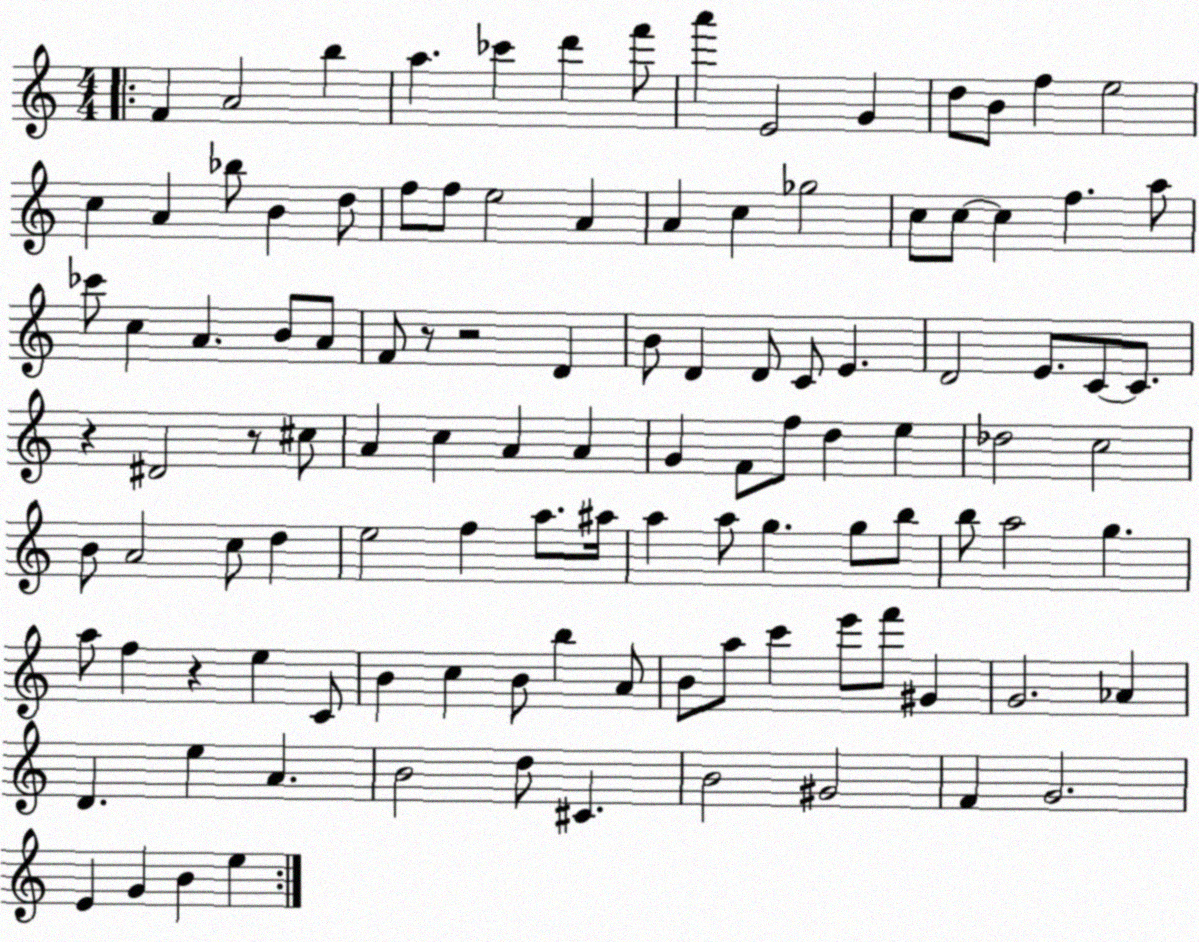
X:1
T:
M:4/4
L:1/8
K:C
|: F2 A4 b2 | a3 _c'2 d'2 f' | a'2 E4 G2 | d B f2 e4 |
c2 A2 _b =B2 d | f f e4 A2 | A2 c2 _g4 | c c- c2 f3 a |
_c' =c2 A3 B A | F z z4 D2 | B D2 D C E3 | D4 E3/2 C- C3/2 |
z2 ^D4 z ^c | A2 c2 A2 A2 | G2 F f d2 e2 | _d4 c4 |
B A4 c d2 | e4 f2 a3/2 ^a/2 | a2 a g3 g b | b a4 g3 |
a f2 z2 e2 C | B2 c2 B b2 A | B a c'2 e' f' ^G2 | G6 _A2 |
D3 e2 A3 | B4 d ^C3 | B4 ^G4 | F2 G6 |
E2 G2 B2 e2 :|